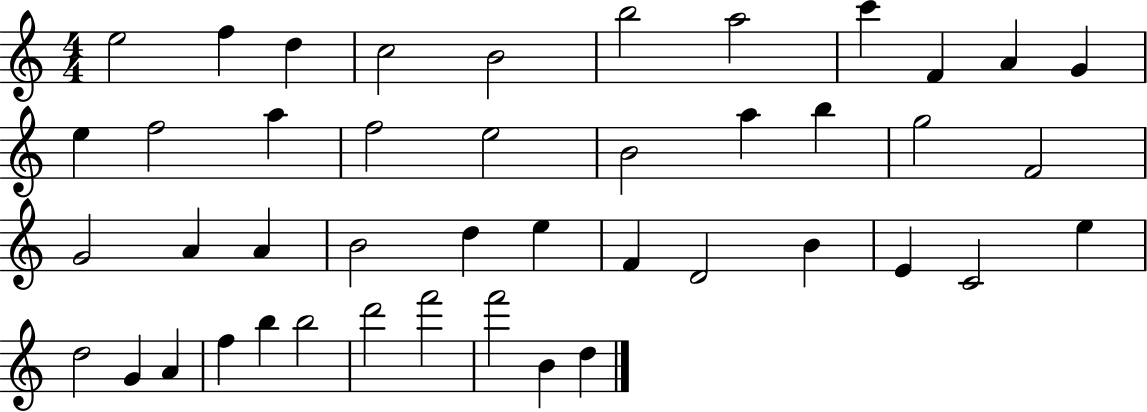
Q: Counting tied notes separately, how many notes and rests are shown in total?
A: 44